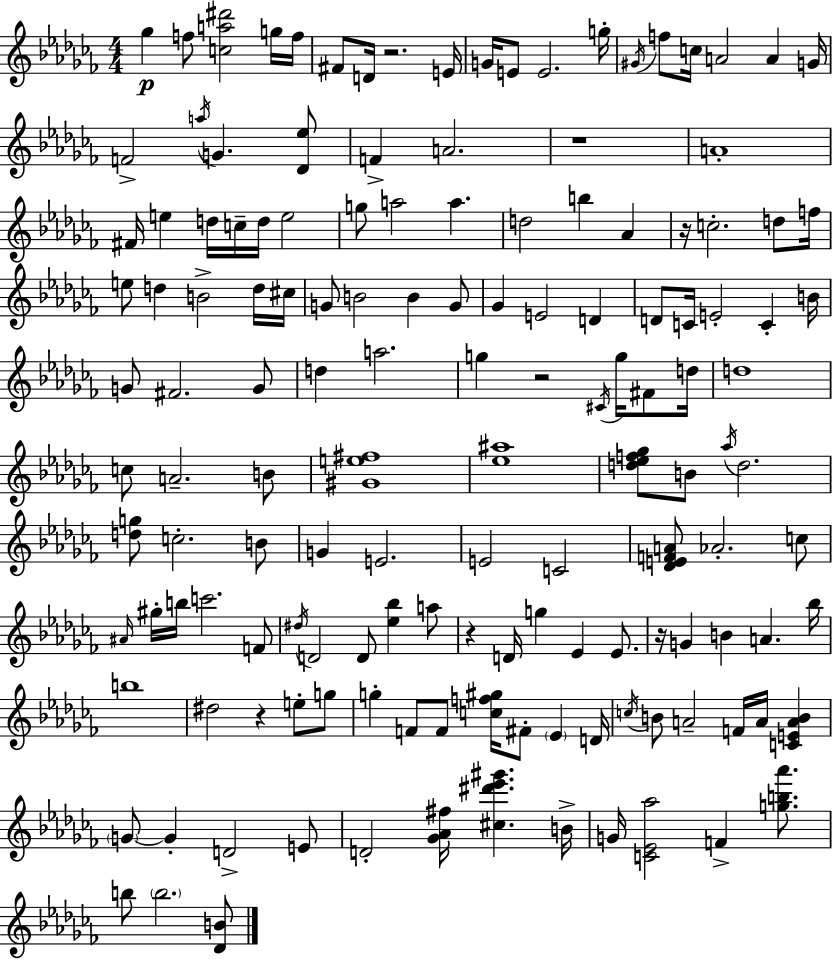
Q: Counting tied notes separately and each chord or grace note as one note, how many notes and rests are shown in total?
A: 144